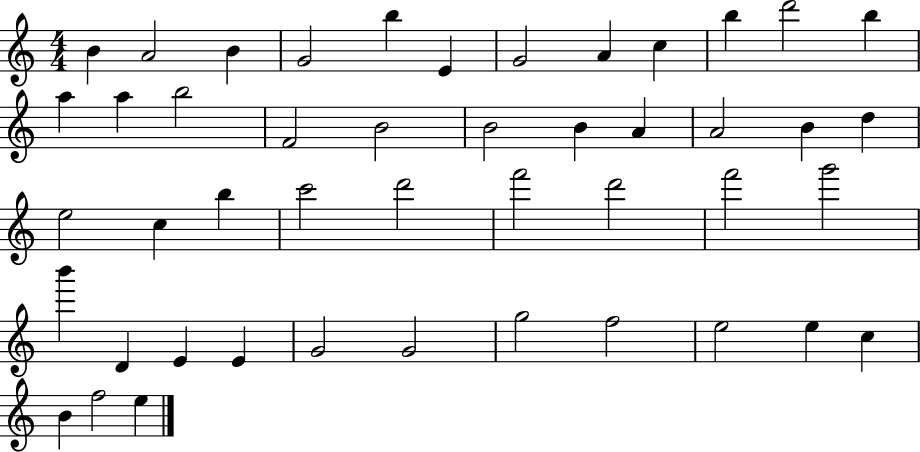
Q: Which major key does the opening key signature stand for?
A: C major